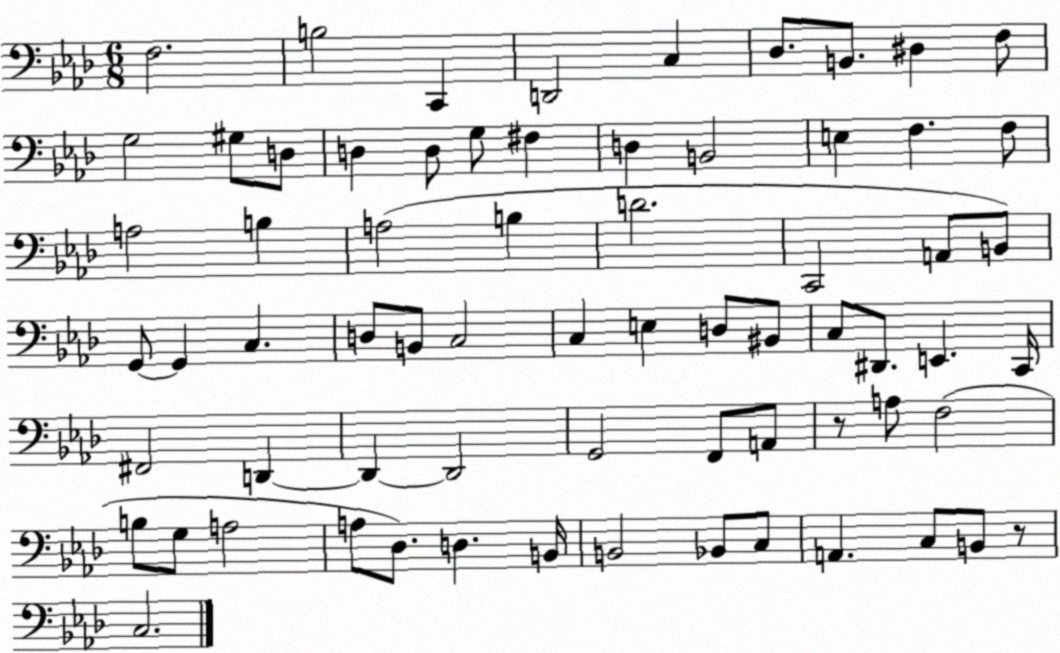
X:1
T:
M:6/8
L:1/8
K:Ab clef=bass
F,6 | =B,4 C,,2 | =D,,4 C,2 | D,3/2 =B,,3/2 ^D,2 F, |
G,4 ^G, =D, | =D,2 =D, G, ^F,2 | =D,2 =B,,4 | =E,2 F,3 F, |
=A,4 =B,2 | (=A,4 =B,2 | =D6 | C,,4 =A,, =B,,) |
G,,- G,,2 C,3 | =D, =B,, C,4 | C,2 =E,2 =D, ^B,, | C, ^D,,3/2 =E,,3 C,,/2 |
^F,,4 =D,,2- | =D,,2- =D,,4 | G,,4 F,, =A,, | z =A, (F,4 |
=B, G, =A,4 | =A, D,3/2) =D,3 =B,,/2 | =B,,4 _B,, C, | =A,,3 C, =B,, z |
C,6 |]